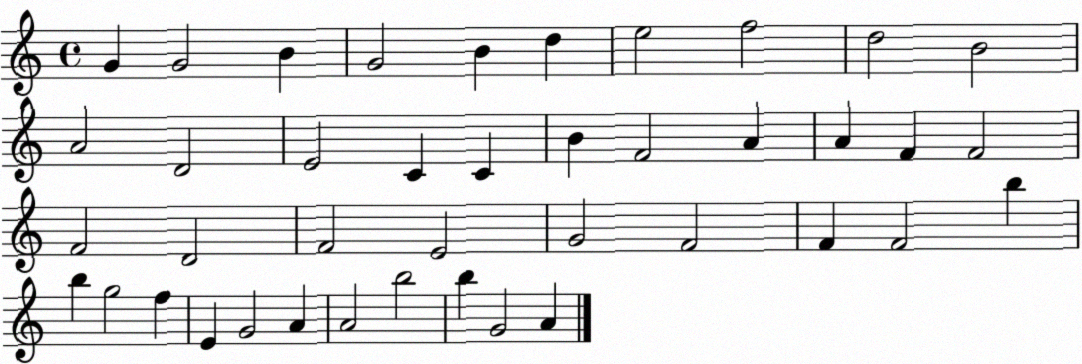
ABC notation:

X:1
T:
M:C
L:1/8
K:C
G2 G4 B2 | G4 B2 d2 | e4 f4 | d4 B4 |
A4 D4 | E4 C2 C2 | B2 F4 A2 | A2 F2 F4 |
F4 D4 | F4 E4 | G4 F4 | F2 F4 b2 |
b2 g4 f2 | E2 G4 A2 | A4 b4 | b2 G4 A2 |]